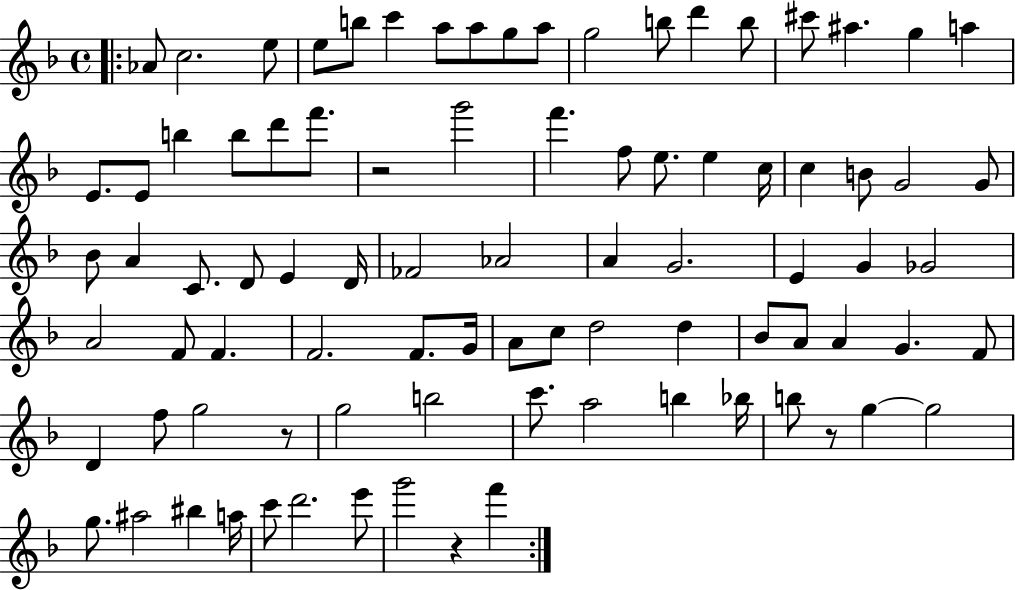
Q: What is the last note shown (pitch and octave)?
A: F6